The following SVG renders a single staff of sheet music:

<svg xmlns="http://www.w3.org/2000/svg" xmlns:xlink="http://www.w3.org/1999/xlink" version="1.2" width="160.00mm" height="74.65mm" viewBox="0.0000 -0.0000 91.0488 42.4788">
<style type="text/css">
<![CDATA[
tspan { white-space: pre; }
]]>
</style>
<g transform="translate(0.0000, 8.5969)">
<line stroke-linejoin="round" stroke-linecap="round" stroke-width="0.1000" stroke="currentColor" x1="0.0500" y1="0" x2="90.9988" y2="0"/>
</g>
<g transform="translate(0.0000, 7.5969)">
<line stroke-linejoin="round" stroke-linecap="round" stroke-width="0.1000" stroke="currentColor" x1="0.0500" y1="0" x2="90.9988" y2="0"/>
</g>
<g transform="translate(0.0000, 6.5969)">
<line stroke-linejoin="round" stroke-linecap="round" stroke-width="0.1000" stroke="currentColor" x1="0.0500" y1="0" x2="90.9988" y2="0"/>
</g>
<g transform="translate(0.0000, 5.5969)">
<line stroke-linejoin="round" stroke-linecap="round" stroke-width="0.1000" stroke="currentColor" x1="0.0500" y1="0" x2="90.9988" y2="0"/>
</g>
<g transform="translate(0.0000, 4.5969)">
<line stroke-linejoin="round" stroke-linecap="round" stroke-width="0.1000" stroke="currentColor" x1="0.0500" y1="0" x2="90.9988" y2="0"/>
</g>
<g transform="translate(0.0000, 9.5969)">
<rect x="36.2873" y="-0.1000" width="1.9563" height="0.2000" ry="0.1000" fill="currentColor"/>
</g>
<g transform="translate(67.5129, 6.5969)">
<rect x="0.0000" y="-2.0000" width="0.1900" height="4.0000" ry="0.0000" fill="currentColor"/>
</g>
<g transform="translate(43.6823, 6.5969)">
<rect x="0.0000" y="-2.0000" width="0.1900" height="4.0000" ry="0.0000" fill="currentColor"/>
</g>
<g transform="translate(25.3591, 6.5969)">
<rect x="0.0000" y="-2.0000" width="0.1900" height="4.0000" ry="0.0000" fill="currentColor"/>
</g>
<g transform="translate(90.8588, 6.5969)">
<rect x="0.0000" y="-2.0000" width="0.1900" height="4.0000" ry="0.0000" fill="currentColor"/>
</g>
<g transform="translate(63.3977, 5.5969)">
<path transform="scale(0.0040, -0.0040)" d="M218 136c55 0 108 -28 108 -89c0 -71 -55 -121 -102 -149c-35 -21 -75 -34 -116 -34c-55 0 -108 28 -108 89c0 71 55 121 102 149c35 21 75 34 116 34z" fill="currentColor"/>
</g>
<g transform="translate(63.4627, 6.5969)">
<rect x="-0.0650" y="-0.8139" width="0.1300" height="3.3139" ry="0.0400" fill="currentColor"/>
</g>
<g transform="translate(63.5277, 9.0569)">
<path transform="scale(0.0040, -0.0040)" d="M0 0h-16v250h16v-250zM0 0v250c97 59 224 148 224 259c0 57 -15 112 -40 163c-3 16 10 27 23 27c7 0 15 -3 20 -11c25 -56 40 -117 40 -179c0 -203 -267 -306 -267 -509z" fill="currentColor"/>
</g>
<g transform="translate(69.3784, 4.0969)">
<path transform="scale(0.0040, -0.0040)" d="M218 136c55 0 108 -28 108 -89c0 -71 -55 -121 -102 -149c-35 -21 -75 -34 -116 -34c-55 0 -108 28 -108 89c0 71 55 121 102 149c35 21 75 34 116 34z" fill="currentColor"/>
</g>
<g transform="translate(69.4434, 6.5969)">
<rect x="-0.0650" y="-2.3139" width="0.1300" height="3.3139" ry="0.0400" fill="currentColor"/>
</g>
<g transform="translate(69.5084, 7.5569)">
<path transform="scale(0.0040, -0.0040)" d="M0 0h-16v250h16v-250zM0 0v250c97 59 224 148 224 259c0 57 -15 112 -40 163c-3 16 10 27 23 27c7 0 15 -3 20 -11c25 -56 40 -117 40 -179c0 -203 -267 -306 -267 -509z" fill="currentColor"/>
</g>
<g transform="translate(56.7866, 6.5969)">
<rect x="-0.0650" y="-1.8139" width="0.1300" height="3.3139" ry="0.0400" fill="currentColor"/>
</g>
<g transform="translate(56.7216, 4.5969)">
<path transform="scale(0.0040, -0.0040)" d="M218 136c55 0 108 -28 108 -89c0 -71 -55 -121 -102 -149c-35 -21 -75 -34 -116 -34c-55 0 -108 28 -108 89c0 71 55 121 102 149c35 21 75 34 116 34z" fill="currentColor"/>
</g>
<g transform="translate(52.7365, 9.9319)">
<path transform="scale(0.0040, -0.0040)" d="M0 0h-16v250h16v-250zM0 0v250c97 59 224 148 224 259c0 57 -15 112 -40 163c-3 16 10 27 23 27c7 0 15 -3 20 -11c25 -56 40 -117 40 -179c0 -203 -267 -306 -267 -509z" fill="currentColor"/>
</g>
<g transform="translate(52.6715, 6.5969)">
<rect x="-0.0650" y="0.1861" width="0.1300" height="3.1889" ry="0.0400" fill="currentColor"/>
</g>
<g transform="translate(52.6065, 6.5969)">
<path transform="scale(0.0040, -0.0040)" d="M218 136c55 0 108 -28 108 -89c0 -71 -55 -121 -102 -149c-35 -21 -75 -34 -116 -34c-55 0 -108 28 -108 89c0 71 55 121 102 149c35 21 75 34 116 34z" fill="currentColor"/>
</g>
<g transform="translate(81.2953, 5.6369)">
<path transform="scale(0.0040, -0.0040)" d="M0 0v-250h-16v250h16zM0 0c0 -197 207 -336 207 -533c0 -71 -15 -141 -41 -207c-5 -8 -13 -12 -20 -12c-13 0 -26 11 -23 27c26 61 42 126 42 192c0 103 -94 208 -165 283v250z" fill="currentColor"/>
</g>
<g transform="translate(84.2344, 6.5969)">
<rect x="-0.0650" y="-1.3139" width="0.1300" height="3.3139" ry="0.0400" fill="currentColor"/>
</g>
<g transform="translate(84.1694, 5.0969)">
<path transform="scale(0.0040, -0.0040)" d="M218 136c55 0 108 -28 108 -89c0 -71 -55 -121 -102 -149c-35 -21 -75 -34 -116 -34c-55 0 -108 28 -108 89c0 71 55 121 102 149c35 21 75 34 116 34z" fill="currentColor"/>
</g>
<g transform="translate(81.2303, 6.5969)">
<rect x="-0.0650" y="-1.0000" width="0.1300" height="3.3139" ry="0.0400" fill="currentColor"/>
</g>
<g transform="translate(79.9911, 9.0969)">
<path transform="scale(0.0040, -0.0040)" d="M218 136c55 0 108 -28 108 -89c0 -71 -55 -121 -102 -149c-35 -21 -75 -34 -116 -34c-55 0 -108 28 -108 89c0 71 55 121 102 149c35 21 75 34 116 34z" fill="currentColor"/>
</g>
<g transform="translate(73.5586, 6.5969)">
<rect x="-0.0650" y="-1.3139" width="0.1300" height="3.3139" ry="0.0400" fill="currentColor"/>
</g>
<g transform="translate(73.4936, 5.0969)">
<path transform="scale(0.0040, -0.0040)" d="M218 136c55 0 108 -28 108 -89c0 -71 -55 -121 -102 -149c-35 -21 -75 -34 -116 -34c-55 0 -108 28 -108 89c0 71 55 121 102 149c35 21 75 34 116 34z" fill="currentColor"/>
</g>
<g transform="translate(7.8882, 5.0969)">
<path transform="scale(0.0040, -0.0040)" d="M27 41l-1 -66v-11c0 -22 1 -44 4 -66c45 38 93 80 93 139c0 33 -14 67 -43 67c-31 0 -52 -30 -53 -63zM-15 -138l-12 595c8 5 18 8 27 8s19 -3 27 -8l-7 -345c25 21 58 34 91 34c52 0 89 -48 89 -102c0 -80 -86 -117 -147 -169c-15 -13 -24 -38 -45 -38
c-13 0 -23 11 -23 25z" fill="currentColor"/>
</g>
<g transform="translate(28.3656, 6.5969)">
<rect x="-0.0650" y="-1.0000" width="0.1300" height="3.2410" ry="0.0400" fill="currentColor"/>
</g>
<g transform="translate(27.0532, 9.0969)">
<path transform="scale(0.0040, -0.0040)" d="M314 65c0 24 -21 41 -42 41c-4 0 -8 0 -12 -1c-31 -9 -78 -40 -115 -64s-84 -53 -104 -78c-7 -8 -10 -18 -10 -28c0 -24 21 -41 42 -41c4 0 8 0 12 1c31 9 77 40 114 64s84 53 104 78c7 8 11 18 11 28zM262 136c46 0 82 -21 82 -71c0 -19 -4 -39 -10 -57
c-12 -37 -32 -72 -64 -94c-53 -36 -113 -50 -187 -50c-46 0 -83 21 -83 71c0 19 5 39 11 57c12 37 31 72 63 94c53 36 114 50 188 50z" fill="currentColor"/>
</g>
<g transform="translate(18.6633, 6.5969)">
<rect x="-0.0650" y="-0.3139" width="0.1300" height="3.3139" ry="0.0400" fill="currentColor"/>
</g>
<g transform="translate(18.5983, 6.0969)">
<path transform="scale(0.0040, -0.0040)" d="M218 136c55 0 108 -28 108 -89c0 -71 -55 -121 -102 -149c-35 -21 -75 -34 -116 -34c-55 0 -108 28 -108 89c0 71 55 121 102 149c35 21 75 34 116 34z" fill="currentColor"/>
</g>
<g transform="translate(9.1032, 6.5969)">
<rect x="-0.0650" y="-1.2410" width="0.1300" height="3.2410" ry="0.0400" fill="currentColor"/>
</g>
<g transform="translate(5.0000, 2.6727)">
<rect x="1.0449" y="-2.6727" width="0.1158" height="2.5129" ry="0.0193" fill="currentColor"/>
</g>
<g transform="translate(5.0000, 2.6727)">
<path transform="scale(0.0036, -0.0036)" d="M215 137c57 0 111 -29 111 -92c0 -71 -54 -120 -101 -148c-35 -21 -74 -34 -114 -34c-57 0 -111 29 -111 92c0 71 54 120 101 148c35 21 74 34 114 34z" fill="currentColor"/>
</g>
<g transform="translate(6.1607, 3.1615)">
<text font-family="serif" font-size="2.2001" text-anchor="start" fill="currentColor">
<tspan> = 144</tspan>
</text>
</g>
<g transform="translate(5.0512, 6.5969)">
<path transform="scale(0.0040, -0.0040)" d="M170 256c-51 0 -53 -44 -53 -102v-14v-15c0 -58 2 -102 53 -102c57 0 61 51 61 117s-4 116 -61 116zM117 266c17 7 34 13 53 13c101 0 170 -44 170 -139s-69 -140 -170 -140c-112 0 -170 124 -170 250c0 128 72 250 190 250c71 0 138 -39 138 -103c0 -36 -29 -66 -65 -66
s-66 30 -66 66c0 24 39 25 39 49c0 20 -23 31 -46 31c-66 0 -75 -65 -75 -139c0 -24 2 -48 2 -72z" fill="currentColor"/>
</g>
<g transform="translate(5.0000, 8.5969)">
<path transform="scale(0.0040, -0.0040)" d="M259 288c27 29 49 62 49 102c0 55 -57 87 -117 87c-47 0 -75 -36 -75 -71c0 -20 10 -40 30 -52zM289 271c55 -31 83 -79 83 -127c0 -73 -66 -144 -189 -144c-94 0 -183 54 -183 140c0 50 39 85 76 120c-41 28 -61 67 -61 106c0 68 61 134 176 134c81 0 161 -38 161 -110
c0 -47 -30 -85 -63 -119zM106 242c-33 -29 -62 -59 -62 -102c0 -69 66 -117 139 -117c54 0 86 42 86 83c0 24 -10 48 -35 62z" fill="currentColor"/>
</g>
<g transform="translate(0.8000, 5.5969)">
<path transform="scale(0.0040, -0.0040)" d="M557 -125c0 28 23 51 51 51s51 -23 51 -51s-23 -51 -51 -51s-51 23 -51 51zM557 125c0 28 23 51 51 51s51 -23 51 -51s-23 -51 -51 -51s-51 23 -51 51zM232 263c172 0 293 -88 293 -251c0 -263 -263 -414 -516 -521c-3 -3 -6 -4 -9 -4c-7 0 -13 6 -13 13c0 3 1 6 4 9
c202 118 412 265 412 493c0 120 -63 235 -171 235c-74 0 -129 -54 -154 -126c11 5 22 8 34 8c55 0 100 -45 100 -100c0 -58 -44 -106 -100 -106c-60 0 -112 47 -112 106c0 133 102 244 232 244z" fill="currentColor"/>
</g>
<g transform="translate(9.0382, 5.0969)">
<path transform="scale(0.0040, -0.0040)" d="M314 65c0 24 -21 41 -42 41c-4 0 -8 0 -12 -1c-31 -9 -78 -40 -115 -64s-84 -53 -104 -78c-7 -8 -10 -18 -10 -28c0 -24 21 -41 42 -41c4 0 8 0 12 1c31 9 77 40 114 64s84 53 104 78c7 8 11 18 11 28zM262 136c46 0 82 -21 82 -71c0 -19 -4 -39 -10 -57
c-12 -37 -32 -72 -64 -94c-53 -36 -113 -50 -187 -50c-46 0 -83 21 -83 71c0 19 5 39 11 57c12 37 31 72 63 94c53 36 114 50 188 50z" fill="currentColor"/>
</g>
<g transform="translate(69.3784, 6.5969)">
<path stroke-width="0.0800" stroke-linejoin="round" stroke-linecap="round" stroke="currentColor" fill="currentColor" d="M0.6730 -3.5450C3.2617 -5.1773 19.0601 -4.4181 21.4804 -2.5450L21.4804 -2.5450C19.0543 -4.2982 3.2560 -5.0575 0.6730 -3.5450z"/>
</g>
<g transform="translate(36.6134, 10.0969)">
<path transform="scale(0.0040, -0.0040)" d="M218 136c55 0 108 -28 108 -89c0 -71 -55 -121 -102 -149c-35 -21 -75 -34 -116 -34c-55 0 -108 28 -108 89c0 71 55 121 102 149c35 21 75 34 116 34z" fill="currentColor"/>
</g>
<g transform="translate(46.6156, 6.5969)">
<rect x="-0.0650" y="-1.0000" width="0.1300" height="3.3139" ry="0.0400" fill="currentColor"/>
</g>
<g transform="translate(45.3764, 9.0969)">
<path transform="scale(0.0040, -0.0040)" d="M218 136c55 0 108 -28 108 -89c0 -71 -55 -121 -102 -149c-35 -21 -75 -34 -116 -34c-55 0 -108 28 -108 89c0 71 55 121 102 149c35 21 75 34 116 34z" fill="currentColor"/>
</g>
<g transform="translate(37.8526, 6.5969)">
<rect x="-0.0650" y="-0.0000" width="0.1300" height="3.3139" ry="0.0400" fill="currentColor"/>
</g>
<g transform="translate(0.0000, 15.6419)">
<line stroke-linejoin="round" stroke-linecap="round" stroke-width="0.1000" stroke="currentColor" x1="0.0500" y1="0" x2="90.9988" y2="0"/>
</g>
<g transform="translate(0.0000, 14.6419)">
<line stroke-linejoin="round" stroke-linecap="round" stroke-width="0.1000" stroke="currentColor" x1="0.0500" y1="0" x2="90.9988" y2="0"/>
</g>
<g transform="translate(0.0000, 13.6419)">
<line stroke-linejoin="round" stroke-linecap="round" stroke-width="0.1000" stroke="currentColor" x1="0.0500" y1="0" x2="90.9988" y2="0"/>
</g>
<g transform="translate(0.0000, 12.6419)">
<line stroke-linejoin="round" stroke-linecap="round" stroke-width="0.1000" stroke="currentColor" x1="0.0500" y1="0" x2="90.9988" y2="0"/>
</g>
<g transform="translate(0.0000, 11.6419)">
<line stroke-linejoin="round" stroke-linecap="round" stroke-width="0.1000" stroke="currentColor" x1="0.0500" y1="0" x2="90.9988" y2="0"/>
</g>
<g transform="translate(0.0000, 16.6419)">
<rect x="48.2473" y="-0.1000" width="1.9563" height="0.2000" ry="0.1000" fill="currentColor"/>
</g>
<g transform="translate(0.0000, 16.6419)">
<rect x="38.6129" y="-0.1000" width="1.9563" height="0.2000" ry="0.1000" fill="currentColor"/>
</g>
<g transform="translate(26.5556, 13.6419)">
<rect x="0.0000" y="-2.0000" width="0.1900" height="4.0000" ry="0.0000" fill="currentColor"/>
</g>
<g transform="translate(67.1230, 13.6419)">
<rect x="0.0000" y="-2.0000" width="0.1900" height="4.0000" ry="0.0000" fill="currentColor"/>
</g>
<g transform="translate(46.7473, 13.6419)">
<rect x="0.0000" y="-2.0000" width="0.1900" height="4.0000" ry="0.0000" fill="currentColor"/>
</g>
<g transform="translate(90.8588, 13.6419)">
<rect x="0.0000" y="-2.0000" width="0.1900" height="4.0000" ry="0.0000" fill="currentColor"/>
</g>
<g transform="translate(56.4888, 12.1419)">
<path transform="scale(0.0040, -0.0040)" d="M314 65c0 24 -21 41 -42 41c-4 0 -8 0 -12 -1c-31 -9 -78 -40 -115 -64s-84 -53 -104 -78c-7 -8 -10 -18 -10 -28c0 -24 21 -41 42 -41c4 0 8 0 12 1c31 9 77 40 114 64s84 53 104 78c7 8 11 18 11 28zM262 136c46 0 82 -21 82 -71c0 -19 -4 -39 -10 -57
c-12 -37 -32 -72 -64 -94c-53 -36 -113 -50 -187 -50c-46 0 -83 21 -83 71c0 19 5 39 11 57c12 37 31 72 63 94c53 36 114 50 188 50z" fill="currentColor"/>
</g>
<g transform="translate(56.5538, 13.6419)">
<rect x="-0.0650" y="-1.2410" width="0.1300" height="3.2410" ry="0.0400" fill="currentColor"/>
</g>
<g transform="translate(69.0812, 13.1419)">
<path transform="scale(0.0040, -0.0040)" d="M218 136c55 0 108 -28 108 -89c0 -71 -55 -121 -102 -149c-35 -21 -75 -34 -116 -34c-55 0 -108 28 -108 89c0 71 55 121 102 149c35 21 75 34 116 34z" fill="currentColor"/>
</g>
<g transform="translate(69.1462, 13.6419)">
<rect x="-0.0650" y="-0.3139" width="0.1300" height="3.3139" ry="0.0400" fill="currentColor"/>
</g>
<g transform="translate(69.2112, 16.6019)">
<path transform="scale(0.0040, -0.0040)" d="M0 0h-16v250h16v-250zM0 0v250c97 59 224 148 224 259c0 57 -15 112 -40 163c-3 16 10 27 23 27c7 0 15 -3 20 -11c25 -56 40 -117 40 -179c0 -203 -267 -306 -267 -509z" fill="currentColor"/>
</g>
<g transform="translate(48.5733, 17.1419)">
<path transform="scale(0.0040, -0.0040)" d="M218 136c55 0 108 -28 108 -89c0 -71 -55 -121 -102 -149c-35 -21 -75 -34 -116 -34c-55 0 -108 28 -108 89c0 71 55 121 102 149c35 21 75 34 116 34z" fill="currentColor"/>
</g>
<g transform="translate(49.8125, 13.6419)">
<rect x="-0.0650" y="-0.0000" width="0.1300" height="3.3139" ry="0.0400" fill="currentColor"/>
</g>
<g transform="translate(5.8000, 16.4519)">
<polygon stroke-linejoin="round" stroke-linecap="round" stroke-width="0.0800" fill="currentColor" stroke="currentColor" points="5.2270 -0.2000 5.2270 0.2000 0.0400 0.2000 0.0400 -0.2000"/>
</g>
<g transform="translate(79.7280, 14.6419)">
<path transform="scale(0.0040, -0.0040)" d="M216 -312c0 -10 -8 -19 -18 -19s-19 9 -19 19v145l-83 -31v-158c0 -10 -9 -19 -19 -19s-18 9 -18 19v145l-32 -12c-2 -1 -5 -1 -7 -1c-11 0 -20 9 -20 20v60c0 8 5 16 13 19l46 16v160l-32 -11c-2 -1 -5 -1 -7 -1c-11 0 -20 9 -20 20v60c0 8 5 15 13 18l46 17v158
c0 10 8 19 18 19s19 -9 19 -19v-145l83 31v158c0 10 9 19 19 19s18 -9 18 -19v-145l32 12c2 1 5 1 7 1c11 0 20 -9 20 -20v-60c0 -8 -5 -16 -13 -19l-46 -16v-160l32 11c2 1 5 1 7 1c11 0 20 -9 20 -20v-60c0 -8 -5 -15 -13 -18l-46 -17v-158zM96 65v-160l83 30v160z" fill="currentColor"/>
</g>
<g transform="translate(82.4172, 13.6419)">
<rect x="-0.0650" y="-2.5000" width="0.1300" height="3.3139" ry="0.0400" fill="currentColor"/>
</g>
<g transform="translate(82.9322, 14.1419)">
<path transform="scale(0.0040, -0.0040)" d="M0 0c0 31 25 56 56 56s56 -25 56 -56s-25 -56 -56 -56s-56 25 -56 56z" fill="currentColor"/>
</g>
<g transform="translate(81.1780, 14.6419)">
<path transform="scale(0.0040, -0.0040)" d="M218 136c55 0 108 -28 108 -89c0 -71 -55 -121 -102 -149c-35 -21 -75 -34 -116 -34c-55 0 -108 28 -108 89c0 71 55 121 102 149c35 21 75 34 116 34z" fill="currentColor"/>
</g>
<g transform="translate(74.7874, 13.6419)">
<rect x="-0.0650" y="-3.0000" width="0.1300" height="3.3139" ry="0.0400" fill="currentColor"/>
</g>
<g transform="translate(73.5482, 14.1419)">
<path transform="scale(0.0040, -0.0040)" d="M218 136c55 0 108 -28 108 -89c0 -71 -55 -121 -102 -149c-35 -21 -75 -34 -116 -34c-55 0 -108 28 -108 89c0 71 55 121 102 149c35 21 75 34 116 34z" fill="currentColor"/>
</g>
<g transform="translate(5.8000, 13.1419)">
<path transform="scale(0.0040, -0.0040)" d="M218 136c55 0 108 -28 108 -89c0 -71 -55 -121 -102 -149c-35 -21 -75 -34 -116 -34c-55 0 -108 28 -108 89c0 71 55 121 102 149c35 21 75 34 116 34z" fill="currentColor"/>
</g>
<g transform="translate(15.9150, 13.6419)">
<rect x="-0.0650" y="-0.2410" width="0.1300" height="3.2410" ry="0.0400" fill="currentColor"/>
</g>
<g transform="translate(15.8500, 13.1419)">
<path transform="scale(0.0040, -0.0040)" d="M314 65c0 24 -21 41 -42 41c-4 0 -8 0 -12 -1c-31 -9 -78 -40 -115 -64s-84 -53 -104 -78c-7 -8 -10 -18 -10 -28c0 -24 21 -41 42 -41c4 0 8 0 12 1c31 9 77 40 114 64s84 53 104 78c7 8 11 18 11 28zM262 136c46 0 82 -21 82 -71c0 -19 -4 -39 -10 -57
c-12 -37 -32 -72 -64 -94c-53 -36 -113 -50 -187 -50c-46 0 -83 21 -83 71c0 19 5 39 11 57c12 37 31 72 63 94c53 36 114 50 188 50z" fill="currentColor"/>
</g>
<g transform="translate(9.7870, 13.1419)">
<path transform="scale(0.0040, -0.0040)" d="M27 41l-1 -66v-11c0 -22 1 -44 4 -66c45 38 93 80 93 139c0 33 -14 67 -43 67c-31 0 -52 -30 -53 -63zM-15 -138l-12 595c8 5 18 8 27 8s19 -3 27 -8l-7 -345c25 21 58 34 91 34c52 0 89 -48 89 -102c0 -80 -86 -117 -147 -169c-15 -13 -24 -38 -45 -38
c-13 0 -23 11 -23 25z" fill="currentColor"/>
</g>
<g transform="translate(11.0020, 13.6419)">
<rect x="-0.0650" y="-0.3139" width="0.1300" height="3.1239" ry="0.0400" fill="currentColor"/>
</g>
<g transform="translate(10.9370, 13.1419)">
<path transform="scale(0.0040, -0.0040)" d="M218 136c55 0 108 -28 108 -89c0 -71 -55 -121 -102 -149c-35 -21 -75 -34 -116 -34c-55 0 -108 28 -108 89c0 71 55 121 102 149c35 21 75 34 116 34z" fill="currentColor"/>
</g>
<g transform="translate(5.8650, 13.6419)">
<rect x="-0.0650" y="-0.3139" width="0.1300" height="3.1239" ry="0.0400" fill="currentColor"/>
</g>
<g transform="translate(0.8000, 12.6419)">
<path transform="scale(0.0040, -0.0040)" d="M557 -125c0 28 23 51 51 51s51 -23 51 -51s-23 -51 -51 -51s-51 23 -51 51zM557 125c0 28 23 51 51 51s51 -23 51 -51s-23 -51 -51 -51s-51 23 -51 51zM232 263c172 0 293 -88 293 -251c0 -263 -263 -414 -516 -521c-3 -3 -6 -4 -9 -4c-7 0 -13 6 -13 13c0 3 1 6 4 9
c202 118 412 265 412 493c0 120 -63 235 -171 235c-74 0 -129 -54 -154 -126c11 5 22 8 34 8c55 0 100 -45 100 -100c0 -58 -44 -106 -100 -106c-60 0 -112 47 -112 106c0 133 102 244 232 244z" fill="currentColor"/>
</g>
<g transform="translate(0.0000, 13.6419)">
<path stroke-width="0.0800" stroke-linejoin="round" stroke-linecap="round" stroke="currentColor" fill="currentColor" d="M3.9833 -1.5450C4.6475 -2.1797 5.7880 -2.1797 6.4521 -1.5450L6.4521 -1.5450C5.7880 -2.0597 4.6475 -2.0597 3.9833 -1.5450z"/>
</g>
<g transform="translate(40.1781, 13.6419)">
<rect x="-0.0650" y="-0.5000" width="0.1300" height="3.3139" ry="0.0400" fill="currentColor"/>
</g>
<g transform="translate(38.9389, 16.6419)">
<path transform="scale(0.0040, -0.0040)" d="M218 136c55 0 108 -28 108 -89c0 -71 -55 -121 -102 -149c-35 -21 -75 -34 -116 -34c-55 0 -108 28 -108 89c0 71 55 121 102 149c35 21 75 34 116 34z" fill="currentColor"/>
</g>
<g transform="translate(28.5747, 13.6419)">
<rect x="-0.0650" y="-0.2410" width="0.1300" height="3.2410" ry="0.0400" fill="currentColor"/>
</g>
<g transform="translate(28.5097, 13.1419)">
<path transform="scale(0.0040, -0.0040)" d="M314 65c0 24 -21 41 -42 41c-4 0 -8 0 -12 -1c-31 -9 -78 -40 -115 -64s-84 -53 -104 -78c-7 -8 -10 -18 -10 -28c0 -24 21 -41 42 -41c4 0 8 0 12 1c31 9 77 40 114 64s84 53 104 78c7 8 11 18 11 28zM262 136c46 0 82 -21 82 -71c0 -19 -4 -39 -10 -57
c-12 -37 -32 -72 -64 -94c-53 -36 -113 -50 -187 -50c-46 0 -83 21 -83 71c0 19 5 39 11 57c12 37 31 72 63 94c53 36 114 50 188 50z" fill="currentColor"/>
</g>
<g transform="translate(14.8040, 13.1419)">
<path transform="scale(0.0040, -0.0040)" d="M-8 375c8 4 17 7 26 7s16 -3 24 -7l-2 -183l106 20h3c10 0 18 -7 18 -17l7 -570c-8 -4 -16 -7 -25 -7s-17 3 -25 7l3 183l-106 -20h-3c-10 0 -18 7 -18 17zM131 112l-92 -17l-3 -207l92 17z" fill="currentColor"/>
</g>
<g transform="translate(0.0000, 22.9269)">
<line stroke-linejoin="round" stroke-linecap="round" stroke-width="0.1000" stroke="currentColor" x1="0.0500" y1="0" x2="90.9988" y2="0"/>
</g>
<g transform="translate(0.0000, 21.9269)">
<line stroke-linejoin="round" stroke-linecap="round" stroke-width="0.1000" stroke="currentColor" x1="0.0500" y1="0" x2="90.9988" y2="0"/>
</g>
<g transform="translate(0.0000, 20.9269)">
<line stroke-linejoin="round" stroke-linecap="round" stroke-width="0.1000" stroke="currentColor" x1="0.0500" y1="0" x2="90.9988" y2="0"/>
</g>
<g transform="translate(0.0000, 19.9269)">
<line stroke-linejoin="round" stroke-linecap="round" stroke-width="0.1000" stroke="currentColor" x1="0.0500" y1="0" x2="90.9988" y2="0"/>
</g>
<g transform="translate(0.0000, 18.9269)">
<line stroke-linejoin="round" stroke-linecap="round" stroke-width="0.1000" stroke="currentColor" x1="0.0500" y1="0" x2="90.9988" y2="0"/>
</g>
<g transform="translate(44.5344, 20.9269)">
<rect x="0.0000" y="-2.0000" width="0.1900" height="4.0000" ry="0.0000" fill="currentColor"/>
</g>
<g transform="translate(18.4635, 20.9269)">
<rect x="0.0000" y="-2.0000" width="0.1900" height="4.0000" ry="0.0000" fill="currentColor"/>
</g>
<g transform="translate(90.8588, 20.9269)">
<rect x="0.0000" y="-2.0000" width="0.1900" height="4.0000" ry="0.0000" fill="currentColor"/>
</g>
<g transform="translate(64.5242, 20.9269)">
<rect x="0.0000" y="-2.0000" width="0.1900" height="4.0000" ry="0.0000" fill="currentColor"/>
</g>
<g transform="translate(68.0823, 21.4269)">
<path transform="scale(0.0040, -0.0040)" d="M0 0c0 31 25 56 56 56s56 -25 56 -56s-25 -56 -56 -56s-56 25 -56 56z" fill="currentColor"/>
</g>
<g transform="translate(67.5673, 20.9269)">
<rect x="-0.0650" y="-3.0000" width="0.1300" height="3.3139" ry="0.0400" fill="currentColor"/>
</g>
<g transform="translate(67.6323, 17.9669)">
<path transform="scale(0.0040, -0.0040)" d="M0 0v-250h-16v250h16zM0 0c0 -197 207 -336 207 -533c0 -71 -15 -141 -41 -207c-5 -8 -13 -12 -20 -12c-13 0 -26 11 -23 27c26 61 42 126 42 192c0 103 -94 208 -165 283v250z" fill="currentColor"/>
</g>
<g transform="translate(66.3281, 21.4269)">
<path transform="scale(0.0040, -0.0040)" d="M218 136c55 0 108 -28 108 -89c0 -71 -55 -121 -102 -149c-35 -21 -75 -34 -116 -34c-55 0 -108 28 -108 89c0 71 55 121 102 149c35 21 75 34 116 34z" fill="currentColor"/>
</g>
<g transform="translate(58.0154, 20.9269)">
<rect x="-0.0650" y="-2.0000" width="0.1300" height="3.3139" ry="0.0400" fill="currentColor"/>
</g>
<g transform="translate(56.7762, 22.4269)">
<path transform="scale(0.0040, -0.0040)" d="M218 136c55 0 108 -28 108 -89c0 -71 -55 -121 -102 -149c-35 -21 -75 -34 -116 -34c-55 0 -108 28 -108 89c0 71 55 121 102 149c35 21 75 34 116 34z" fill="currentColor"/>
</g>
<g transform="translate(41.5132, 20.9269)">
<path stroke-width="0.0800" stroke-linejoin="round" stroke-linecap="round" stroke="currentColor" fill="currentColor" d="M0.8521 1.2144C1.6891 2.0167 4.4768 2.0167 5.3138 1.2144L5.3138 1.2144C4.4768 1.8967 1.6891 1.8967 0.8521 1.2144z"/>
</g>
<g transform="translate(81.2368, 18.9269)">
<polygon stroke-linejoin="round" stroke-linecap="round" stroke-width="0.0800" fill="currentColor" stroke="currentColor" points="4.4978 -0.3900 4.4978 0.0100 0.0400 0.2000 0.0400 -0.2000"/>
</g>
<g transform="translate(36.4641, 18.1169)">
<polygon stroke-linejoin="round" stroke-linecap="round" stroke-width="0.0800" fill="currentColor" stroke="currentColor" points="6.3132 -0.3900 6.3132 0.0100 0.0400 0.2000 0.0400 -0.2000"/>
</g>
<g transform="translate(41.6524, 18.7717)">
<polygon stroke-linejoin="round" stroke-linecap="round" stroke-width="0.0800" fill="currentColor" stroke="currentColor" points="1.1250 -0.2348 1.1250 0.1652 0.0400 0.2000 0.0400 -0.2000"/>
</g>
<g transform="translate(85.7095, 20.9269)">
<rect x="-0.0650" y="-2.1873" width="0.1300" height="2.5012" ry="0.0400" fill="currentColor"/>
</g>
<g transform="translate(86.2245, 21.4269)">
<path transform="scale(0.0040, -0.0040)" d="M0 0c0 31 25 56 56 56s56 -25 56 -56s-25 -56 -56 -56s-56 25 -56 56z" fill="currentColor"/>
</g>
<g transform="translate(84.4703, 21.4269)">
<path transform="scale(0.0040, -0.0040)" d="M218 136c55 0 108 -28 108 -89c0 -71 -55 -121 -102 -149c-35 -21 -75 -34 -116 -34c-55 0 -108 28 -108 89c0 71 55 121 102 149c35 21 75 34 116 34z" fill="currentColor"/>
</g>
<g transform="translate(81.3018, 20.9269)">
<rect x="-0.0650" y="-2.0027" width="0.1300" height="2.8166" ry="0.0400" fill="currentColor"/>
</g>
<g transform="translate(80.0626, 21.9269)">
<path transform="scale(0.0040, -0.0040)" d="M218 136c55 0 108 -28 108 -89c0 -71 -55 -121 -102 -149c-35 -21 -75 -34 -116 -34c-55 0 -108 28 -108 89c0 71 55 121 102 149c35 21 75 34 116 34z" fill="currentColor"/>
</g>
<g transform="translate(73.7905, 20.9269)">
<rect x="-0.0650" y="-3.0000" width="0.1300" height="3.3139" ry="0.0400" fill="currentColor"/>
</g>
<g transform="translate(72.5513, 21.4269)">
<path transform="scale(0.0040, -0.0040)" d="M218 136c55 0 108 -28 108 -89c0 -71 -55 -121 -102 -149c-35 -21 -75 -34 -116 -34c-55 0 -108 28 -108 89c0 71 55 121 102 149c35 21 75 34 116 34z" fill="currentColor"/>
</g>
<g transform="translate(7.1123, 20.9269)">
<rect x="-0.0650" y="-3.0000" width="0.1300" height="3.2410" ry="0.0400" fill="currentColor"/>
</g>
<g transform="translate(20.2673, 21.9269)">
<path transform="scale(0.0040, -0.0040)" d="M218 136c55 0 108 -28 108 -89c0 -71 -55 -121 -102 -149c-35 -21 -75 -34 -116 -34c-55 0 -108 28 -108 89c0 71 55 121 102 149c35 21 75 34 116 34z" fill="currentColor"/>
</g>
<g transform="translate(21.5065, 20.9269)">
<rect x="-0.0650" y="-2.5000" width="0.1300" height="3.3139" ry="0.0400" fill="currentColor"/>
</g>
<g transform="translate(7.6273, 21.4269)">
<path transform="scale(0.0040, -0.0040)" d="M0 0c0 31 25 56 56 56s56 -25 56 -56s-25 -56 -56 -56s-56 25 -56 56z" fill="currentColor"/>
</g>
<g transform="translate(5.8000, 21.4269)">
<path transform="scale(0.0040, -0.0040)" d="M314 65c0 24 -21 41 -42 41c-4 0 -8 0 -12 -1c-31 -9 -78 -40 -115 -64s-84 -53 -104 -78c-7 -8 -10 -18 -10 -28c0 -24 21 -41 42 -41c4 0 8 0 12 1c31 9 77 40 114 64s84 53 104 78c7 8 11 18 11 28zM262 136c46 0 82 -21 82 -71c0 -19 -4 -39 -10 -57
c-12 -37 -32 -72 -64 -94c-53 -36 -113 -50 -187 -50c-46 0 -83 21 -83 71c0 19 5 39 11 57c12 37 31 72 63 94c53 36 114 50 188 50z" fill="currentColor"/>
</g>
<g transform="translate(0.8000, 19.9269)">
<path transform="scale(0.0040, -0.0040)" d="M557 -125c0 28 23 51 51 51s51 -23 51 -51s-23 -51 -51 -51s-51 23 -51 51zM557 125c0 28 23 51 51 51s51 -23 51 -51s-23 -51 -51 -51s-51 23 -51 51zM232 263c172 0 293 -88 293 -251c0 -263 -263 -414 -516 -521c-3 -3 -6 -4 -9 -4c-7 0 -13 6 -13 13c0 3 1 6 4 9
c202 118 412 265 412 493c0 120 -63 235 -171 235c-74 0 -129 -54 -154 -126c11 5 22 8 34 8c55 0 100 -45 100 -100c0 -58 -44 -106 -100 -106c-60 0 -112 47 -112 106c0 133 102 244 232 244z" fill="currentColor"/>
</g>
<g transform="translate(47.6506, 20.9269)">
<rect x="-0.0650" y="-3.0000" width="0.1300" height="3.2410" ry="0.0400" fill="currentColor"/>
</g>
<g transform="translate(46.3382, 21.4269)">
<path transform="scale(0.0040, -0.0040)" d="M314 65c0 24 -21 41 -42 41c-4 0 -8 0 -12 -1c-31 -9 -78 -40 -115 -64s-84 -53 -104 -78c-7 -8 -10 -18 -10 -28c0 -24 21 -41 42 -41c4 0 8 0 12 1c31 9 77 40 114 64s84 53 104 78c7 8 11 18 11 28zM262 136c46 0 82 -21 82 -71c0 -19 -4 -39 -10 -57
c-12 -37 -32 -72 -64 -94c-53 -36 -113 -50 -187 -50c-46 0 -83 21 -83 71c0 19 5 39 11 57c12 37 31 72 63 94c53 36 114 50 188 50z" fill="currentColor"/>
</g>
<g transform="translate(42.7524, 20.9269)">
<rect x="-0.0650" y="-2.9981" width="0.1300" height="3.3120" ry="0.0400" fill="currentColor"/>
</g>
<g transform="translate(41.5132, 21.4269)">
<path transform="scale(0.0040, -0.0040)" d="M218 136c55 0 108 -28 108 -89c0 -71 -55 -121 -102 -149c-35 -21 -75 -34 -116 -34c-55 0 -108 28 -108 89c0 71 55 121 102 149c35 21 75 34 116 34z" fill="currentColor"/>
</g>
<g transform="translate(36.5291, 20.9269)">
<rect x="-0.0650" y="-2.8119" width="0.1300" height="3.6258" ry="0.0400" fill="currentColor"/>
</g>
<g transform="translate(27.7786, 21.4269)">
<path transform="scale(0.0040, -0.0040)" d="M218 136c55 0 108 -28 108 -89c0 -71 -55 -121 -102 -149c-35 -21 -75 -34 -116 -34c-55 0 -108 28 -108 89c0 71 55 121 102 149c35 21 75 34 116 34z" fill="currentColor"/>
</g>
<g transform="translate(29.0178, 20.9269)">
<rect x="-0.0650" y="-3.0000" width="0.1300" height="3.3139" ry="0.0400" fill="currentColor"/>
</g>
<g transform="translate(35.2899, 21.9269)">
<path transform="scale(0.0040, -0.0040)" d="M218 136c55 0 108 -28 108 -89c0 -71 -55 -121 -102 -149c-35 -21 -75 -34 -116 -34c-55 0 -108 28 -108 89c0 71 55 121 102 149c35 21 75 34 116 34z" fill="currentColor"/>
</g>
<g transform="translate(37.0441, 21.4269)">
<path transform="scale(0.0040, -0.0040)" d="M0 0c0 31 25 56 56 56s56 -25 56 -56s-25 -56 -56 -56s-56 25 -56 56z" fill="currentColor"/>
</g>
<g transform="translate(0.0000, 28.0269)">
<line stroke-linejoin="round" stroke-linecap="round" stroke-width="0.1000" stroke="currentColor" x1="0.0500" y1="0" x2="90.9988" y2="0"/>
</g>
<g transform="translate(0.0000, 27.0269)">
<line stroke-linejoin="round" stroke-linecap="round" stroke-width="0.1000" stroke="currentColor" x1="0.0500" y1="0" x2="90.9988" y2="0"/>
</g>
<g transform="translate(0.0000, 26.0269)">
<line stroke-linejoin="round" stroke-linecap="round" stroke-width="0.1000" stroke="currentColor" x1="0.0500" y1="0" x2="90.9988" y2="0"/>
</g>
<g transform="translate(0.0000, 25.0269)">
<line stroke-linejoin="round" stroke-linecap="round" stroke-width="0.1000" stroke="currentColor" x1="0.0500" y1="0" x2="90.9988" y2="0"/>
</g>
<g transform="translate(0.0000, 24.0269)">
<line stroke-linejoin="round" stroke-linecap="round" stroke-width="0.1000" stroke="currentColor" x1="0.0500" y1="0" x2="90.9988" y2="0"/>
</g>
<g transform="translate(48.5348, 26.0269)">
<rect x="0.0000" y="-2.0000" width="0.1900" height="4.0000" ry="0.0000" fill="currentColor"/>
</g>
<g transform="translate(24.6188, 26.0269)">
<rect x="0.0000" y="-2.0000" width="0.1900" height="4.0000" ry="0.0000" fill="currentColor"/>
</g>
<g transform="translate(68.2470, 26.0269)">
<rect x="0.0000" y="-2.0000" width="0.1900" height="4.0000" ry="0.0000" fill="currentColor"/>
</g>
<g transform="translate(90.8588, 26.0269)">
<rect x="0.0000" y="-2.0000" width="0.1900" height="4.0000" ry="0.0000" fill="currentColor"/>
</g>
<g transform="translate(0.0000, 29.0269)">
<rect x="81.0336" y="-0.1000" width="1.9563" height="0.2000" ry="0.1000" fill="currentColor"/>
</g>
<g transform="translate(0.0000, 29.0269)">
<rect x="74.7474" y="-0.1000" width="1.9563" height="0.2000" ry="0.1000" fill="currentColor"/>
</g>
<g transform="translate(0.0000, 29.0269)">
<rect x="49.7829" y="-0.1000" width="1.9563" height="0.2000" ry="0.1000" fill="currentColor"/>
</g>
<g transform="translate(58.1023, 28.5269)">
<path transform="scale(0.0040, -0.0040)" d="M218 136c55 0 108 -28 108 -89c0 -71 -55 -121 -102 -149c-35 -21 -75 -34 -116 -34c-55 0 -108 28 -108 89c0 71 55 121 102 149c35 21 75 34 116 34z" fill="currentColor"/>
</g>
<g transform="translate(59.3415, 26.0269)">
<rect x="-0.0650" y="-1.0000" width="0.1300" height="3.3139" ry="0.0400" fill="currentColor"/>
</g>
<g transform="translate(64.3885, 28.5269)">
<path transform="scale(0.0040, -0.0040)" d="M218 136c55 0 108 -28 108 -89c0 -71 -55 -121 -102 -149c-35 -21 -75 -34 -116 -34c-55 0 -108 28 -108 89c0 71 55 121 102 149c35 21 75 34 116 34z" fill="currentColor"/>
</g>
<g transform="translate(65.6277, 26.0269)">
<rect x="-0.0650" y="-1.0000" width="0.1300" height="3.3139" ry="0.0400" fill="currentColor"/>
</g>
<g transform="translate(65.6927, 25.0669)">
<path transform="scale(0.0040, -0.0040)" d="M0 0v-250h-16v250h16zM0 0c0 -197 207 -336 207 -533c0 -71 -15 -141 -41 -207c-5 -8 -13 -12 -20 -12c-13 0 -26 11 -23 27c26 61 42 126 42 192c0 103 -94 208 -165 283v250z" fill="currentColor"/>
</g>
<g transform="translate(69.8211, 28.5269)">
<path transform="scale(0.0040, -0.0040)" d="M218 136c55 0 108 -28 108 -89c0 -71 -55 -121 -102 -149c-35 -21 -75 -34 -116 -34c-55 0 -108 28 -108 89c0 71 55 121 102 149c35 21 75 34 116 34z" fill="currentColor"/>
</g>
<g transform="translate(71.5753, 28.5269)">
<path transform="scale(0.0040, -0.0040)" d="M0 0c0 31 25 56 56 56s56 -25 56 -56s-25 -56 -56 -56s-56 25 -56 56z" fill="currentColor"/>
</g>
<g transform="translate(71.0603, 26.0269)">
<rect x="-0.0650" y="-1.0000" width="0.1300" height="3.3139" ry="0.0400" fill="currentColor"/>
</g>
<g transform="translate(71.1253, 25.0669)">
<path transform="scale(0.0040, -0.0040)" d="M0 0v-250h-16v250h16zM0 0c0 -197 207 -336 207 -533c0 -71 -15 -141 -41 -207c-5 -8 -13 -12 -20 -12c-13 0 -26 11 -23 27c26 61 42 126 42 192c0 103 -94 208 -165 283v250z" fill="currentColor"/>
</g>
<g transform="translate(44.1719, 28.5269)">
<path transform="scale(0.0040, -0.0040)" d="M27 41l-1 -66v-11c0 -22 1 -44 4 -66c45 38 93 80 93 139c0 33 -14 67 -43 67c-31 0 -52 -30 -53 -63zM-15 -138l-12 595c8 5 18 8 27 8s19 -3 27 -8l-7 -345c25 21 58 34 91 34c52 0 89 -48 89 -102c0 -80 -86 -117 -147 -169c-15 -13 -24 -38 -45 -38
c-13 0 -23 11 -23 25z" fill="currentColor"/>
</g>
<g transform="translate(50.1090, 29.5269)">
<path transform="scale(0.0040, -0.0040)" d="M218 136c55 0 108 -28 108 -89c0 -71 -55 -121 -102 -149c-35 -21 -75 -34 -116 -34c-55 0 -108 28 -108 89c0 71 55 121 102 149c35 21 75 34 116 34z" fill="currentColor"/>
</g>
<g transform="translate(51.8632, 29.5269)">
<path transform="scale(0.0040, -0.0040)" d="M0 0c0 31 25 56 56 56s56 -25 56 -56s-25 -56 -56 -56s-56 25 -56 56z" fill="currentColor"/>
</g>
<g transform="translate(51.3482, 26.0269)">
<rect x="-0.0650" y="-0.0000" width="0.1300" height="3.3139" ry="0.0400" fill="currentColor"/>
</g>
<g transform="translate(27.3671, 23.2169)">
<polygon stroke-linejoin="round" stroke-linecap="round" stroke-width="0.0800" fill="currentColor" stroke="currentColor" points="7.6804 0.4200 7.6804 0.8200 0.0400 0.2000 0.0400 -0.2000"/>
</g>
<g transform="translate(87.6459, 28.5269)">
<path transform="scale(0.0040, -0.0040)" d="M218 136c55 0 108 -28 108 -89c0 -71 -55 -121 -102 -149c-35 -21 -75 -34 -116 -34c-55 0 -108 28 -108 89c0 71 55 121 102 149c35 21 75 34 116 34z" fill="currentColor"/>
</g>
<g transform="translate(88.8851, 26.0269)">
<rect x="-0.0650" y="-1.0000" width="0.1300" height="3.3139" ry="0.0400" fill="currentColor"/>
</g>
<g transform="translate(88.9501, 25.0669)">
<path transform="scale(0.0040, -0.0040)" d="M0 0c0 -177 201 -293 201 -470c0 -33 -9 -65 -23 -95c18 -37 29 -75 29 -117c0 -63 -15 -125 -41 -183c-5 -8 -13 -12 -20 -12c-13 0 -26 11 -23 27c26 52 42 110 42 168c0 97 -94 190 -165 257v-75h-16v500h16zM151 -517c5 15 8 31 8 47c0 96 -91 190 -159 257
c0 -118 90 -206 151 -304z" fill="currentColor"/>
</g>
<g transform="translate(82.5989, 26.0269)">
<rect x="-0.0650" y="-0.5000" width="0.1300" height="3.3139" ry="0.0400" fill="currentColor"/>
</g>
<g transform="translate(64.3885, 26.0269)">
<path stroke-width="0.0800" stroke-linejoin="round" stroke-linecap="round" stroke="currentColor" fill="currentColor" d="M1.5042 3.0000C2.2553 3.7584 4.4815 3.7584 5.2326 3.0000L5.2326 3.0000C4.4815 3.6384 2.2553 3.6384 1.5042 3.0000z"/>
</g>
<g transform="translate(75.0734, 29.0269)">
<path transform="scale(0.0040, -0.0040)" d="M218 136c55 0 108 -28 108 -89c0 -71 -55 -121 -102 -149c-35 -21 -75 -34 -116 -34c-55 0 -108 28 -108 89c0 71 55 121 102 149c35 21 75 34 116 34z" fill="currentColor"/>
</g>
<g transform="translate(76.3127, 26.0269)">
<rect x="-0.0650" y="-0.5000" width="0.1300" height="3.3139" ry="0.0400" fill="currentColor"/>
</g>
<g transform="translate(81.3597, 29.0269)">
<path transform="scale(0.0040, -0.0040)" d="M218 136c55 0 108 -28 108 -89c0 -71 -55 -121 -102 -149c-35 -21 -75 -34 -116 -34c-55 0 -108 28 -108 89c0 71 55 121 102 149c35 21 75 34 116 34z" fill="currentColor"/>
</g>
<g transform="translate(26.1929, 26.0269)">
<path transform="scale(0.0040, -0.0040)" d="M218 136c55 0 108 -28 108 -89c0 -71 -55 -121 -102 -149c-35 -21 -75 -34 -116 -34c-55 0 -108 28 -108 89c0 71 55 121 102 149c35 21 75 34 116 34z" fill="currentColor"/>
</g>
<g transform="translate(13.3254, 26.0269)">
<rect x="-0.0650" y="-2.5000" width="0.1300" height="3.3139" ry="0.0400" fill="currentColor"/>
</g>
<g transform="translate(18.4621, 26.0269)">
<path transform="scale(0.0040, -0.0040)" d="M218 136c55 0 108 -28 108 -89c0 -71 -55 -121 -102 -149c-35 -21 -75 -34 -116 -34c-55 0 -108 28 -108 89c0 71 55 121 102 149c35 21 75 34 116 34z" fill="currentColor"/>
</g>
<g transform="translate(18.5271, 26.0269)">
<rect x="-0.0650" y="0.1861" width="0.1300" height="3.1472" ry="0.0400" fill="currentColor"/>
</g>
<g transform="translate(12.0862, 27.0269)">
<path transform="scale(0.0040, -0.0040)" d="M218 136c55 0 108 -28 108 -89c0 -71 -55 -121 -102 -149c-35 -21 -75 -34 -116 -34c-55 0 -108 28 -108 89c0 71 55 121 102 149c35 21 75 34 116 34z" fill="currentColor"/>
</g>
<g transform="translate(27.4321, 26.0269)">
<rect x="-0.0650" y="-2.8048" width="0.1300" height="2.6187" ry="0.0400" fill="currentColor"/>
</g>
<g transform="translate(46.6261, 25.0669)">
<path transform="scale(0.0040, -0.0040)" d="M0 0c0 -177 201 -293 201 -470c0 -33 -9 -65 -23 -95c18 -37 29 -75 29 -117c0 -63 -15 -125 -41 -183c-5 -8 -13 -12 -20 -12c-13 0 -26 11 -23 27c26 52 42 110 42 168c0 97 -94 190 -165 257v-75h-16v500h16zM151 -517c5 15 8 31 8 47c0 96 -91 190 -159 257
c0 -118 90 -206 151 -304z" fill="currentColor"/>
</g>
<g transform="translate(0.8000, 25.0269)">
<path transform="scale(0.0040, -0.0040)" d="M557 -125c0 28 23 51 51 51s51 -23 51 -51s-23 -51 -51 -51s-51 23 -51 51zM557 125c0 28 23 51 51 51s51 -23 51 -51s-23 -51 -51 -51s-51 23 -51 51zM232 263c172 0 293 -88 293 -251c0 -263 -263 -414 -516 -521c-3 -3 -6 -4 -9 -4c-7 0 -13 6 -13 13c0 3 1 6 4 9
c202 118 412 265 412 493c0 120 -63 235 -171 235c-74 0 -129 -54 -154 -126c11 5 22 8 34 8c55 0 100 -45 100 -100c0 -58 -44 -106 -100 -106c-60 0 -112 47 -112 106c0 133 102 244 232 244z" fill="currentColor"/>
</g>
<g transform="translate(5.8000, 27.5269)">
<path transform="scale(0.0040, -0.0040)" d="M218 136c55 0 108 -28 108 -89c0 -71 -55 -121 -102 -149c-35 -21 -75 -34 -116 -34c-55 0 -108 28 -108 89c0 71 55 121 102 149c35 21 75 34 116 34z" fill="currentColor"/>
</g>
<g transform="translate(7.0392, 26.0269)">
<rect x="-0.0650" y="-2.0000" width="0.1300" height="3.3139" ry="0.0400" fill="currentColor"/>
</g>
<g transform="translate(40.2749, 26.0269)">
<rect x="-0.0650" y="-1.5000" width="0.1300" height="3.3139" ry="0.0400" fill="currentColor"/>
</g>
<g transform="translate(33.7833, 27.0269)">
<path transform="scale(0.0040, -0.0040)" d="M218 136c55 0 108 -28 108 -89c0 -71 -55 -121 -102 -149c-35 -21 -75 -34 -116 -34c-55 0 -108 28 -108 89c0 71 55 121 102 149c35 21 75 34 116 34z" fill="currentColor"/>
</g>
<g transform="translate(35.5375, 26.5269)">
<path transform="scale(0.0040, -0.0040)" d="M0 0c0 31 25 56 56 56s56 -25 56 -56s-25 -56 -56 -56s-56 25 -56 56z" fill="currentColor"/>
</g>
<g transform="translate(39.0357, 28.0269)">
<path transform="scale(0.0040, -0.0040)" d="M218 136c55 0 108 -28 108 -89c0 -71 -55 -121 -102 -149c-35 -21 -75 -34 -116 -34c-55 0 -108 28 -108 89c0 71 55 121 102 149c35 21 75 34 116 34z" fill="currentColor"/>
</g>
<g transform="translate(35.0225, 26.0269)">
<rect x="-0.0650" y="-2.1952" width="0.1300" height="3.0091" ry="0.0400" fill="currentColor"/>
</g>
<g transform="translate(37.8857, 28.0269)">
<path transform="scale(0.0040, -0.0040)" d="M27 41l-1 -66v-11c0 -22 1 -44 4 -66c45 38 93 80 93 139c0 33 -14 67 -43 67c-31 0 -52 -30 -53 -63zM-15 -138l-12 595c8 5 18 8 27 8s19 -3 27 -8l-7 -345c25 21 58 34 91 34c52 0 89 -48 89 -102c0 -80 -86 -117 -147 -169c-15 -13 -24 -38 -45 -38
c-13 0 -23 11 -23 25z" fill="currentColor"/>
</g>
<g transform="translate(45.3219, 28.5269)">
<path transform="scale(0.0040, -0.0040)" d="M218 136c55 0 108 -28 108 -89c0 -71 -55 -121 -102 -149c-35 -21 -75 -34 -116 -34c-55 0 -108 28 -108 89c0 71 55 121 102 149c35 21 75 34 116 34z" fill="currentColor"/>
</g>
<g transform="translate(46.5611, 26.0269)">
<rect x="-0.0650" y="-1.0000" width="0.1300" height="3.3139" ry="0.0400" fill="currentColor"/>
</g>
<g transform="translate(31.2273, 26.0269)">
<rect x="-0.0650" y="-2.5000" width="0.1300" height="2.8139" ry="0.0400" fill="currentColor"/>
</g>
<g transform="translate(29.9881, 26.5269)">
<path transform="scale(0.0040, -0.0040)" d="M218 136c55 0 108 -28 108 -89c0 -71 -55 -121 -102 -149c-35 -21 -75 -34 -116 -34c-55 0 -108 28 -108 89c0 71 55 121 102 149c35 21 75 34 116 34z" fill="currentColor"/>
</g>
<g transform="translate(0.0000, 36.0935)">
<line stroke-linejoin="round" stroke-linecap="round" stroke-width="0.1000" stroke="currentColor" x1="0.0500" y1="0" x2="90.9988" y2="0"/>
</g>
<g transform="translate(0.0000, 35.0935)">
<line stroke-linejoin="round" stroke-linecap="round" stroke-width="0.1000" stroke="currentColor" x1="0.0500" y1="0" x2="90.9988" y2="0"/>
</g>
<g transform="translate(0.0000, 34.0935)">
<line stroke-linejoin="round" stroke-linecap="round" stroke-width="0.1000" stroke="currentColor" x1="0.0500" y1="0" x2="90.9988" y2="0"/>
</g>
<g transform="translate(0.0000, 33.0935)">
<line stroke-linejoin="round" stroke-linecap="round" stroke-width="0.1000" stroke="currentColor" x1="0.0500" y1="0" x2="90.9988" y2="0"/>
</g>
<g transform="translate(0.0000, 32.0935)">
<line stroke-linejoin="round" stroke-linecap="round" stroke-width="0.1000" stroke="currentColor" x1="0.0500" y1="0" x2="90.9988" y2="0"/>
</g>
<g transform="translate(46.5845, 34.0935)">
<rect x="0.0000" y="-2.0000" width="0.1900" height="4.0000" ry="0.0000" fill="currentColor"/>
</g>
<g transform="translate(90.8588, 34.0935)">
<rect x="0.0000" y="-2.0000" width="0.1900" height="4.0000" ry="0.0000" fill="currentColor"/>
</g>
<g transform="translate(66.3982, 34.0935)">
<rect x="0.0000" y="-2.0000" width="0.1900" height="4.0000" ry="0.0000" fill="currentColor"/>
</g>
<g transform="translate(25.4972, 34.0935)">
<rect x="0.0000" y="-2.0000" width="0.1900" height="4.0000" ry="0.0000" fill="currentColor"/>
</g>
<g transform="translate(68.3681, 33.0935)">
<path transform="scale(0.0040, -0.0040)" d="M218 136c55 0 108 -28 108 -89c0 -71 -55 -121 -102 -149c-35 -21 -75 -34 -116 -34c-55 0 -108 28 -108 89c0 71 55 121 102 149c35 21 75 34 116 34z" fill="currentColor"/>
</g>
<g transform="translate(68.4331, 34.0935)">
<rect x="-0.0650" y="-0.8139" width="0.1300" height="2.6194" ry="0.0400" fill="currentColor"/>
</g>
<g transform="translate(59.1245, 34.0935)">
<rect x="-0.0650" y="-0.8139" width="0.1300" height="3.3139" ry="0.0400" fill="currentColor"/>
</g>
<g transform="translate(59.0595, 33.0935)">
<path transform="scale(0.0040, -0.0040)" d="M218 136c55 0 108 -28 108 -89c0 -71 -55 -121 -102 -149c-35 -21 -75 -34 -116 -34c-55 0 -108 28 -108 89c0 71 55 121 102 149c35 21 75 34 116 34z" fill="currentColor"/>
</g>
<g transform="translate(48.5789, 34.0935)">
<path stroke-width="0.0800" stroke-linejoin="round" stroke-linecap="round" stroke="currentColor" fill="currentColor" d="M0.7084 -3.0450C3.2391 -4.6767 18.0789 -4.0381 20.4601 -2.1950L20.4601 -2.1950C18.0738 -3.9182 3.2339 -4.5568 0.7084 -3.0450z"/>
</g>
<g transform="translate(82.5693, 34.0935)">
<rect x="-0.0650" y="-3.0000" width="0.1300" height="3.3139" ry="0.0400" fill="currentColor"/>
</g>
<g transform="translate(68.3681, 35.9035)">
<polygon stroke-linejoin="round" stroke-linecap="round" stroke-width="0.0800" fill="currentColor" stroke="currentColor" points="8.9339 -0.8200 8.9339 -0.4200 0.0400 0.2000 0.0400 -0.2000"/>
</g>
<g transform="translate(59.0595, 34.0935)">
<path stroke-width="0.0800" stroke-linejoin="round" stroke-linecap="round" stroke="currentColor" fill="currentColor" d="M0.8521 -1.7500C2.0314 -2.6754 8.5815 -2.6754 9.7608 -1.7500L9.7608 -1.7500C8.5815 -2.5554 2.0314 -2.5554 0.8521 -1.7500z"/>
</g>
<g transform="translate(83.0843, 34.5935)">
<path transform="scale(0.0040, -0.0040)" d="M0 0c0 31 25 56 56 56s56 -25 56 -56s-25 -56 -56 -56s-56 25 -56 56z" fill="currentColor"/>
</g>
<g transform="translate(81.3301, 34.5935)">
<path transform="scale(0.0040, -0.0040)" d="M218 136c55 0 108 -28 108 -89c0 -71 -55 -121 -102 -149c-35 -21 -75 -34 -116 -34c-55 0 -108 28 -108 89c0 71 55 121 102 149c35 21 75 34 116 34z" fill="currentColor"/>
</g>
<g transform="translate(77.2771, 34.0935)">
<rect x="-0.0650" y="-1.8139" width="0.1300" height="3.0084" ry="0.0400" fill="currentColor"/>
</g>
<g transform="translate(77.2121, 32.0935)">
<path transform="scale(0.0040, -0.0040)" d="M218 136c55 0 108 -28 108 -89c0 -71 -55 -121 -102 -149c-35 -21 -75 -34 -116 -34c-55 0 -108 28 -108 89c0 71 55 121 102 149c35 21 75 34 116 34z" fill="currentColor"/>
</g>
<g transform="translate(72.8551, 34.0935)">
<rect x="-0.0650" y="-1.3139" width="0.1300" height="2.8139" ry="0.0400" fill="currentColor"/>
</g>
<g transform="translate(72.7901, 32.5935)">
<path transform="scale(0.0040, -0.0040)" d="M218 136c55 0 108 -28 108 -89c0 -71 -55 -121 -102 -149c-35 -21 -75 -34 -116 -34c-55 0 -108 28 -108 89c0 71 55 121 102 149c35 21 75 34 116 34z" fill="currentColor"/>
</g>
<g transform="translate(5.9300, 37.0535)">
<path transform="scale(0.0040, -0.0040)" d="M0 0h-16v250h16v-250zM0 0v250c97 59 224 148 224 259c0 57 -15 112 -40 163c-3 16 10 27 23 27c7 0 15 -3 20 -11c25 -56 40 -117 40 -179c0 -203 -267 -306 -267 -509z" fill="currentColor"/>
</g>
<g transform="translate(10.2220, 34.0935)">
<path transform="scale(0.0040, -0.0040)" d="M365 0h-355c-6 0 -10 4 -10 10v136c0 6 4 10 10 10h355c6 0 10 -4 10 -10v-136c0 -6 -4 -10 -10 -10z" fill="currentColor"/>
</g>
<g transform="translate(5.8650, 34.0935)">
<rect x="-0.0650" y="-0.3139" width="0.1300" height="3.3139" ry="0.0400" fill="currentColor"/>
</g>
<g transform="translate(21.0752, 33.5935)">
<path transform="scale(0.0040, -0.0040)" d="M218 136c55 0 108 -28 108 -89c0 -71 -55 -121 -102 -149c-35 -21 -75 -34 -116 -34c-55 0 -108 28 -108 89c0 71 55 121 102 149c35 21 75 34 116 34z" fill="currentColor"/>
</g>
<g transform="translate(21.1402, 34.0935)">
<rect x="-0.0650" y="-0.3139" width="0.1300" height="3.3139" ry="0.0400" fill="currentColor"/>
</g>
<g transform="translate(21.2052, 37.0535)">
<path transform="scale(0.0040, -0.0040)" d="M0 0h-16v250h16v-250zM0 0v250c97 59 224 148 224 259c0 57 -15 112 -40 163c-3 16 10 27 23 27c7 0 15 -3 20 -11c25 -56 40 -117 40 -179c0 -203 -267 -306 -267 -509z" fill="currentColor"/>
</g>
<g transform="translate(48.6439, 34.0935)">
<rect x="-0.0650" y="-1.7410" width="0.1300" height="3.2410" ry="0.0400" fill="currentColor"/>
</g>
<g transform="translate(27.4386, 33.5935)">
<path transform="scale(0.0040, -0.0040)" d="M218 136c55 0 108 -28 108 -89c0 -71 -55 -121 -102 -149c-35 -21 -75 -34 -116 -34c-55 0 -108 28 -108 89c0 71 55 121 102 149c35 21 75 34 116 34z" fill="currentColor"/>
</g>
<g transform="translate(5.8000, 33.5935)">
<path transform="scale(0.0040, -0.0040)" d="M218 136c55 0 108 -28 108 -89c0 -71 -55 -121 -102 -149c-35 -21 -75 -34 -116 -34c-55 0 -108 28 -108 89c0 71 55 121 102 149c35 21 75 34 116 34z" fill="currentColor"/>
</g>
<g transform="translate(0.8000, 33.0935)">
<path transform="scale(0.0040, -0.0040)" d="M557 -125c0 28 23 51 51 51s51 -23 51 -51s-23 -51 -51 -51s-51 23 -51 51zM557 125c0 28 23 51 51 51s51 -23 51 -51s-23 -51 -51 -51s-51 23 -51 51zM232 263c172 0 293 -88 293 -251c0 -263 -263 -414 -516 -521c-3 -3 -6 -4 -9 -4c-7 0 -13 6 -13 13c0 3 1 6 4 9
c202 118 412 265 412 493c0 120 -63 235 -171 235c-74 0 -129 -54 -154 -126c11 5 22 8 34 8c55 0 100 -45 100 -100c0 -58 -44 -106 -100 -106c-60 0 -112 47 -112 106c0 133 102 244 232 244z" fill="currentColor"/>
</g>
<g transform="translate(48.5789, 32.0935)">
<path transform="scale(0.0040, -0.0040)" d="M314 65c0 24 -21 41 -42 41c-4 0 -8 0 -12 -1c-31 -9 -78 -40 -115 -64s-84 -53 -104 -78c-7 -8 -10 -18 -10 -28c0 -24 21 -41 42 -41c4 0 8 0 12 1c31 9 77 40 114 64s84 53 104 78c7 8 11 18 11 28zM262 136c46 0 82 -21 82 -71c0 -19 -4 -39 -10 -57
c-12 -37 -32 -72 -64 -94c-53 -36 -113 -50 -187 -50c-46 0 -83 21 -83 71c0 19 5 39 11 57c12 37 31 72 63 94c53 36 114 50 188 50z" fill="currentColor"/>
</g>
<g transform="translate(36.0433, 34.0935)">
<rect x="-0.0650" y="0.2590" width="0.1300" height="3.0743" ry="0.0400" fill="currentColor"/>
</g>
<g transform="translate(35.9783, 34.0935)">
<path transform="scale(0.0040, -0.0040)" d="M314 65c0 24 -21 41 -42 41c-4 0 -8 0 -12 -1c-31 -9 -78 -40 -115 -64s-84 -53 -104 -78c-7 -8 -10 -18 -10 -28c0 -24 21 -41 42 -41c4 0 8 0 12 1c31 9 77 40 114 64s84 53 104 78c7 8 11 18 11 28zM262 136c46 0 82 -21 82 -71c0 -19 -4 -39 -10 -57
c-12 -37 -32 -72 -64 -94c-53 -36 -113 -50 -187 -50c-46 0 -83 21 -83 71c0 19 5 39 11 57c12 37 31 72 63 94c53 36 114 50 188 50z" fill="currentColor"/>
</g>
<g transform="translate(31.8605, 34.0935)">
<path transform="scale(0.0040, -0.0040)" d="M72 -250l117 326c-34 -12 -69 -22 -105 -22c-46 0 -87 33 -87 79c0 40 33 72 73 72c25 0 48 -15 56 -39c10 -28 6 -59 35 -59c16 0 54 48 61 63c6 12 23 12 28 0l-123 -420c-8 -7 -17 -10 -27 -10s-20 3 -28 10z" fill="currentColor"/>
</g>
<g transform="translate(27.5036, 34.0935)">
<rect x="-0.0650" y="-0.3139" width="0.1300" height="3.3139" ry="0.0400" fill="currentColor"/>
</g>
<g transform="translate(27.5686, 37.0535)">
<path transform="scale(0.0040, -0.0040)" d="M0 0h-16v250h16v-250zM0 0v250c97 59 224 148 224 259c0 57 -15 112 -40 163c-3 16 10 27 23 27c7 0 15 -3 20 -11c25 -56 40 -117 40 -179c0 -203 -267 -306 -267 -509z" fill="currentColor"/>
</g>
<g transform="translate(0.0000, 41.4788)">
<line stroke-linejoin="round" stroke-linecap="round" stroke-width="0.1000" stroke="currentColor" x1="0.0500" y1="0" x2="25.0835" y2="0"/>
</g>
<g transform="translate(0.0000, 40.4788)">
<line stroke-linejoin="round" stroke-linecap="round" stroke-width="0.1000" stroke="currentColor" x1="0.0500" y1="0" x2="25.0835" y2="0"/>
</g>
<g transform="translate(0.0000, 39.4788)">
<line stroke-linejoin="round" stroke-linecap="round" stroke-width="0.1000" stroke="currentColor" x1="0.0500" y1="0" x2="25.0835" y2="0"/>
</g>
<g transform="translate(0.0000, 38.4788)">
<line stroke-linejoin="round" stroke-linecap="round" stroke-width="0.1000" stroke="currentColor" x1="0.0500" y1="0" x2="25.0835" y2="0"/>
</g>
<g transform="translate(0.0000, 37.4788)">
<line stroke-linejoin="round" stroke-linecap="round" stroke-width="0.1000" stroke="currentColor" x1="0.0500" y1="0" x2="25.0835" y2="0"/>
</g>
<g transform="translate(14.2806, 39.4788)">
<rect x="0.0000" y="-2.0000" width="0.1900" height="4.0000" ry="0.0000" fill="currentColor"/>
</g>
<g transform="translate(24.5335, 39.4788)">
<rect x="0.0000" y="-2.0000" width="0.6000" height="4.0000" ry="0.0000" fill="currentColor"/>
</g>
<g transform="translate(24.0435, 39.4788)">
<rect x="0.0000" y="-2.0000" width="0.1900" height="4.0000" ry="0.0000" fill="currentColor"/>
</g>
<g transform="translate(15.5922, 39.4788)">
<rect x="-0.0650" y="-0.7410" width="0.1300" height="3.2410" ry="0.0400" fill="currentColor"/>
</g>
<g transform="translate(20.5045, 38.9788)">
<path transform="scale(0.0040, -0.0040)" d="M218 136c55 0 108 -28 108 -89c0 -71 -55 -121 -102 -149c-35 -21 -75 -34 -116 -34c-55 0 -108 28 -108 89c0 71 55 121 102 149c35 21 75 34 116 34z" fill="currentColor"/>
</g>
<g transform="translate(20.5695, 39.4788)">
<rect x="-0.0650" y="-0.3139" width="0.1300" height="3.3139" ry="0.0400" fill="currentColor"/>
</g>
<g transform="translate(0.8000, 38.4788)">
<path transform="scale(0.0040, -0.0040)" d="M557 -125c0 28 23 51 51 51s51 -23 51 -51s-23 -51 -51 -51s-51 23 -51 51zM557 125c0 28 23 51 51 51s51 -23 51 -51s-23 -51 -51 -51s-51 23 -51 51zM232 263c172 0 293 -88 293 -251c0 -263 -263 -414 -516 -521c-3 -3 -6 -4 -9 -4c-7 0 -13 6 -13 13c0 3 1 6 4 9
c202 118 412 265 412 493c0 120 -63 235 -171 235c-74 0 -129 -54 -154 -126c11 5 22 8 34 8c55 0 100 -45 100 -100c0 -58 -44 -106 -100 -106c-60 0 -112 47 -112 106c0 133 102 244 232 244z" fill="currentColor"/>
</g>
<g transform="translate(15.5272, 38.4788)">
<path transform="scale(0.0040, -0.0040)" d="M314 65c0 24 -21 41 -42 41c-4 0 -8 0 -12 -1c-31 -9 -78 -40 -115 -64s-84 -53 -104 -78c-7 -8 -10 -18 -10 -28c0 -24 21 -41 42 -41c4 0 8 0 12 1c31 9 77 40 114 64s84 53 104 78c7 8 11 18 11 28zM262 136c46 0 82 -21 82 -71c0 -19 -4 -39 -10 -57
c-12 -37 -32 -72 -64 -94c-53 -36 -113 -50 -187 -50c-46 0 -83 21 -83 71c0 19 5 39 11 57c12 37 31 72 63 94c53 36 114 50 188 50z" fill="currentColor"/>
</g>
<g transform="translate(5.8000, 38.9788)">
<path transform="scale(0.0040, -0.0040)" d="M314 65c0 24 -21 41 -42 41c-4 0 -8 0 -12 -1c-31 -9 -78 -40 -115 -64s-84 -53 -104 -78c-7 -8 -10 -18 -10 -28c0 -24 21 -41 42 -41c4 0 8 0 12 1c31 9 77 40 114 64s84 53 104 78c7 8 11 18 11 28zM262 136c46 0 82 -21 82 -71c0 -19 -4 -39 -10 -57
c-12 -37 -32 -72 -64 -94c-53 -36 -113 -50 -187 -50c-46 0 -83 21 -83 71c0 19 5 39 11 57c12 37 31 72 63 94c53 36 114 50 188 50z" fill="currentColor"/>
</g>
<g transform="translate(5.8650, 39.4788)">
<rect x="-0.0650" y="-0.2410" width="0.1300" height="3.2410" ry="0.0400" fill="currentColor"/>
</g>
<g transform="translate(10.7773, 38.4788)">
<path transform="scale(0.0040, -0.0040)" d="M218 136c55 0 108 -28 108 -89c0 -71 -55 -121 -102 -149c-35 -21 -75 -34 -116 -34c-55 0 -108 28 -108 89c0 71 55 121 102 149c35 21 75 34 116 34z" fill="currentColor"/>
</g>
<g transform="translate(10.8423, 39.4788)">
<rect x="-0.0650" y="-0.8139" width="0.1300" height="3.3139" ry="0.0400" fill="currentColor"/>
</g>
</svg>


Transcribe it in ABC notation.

X:1
T:
M:6/8
L:1/8
Q:1/4=144
K:C clef=bass
_G,4 E,2 | F,,4 D,,2 | F,,2 D, A,2 F, | (B, G,2 F,, G,2 |
E,) _E, =E,4 | E,4 E,,2 | D,,2 G,4 | E, C,2 ^B,,3 |
C,6 | B,,2 C,2 B,,3/2 C,/2- | C,4 A,,2 | C,3/2 C,2 B,, C,3/2 |
A,,2 B,,2 D,2 | D, C, B,,3/2 _G,,2 _F,,/2 | D,,3 F,,2 F,,- | F,,3/2 E,,2 E,,2 F,,/2 |
E, z4 E, | E, z D,4 | (A,4 F,2- | F,) G, A, C,3 |
E,4 F,2 | F,4 E,2 |]